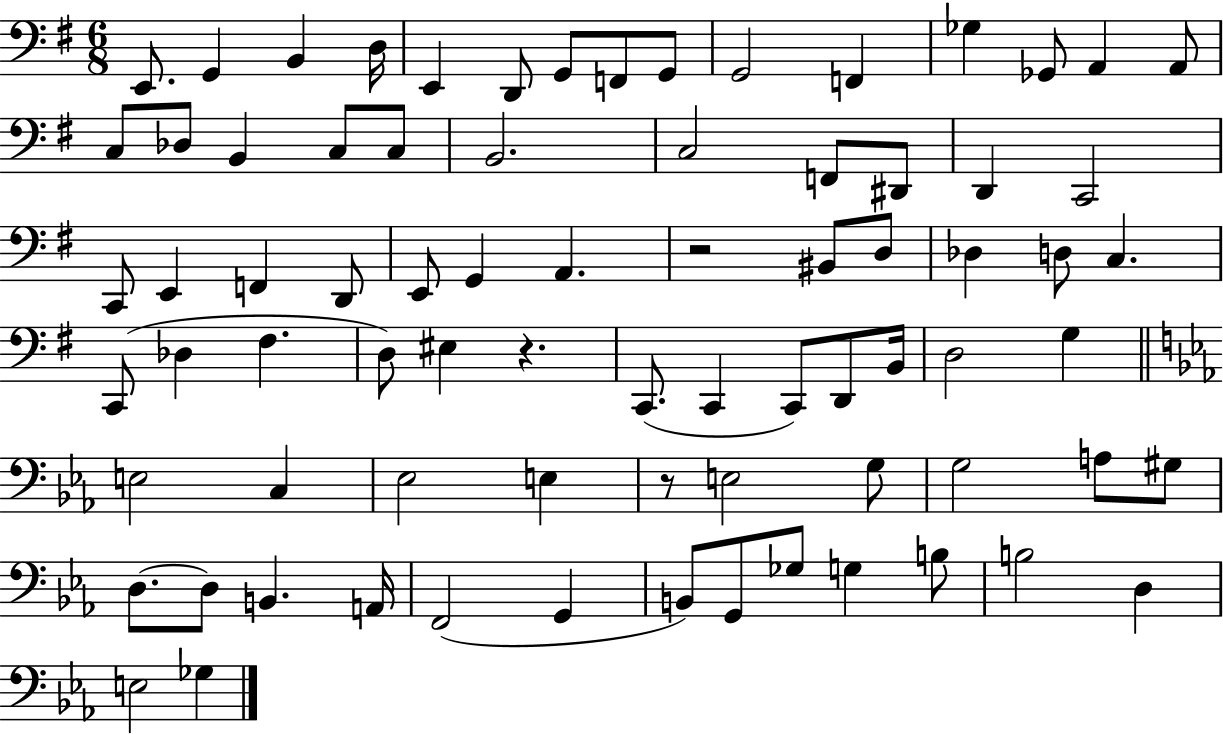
{
  \clef bass
  \numericTimeSignature
  \time 6/8
  \key g \major
  e,8. g,4 b,4 d16 | e,4 d,8 g,8 f,8 g,8 | g,2 f,4 | ges4 ges,8 a,4 a,8 | \break c8 des8 b,4 c8 c8 | b,2. | c2 f,8 dis,8 | d,4 c,2 | \break c,8 e,4 f,4 d,8 | e,8 g,4 a,4. | r2 bis,8 d8 | des4 d8 c4. | \break c,8( des4 fis4. | d8) eis4 r4. | c,8.( c,4 c,8) d,8 b,16 | d2 g4 | \break \bar "||" \break \key ees \major e2 c4 | ees2 e4 | r8 e2 g8 | g2 a8 gis8 | \break d8.~ d8 b,4. a,16 | f,2( g,4 | b,8) g,8 ges8 g4 b8 | b2 d4 | \break e2 ges4 | \bar "|."
}